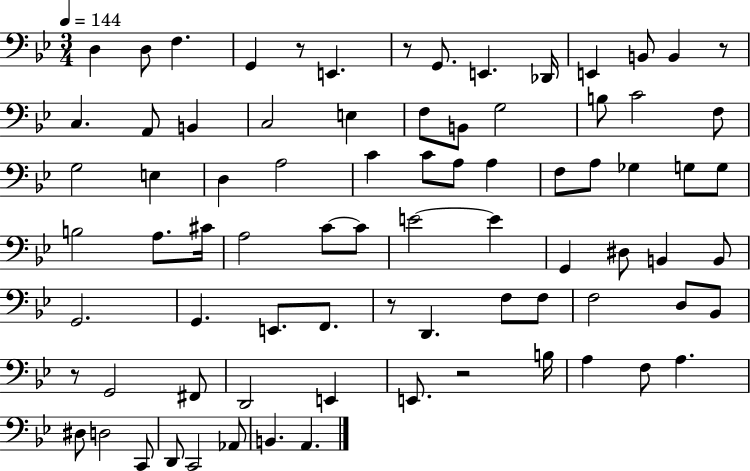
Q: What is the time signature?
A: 3/4